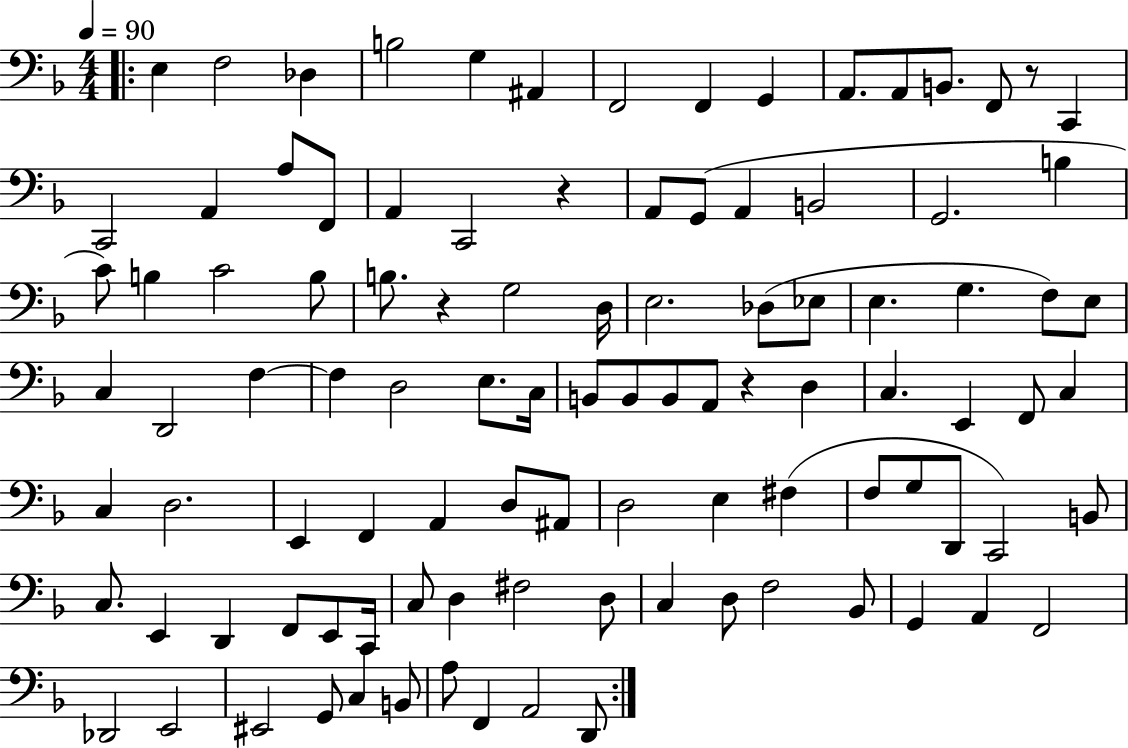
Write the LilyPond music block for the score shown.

{
  \clef bass
  \numericTimeSignature
  \time 4/4
  \key f \major
  \tempo 4 = 90
  \repeat volta 2 { \bar ".|:" e4 f2 des4 | b2 g4 ais,4 | f,2 f,4 g,4 | a,8. a,8 b,8. f,8 r8 c,4 | \break c,2 a,4 a8 f,8 | a,4 c,2 r4 | a,8 g,8( a,4 b,2 | g,2. b4 | \break c'8) b4 c'2 b8 | b8. r4 g2 d16 | e2. des8( ees8 | e4. g4. f8) e8 | \break c4 d,2 f4~ | f4 d2 e8. c16 | b,8 b,8 b,8 a,8 r4 d4 | c4. e,4 f,8 c4 | \break c4 d2. | e,4 f,4 a,4 d8 ais,8 | d2 e4 fis4( | f8 g8 d,8 c,2) b,8 | \break c8. e,4 d,4 f,8 e,8 c,16 | c8 d4 fis2 d8 | c4 d8 f2 bes,8 | g,4 a,4 f,2 | \break des,2 e,2 | eis,2 g,8 c4 b,8 | a8 f,4 a,2 d,8 | }
}